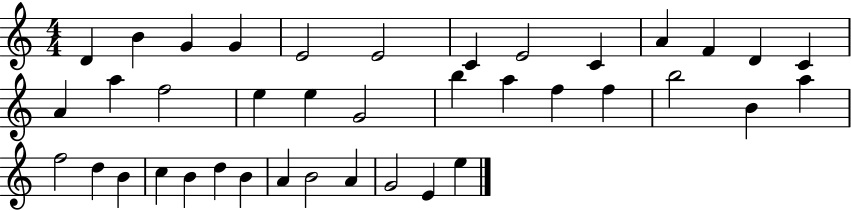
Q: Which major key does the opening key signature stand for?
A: C major